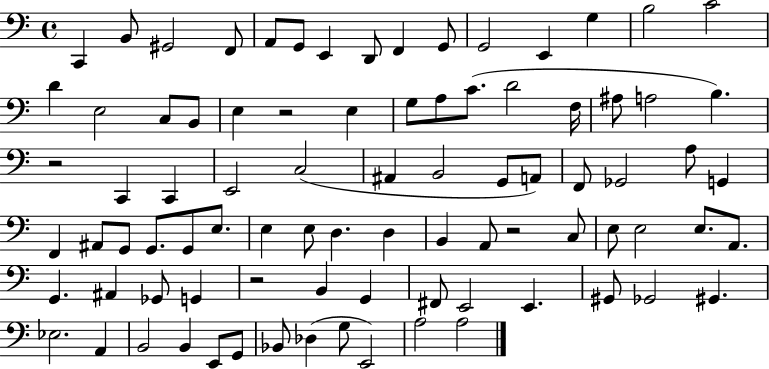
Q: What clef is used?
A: bass